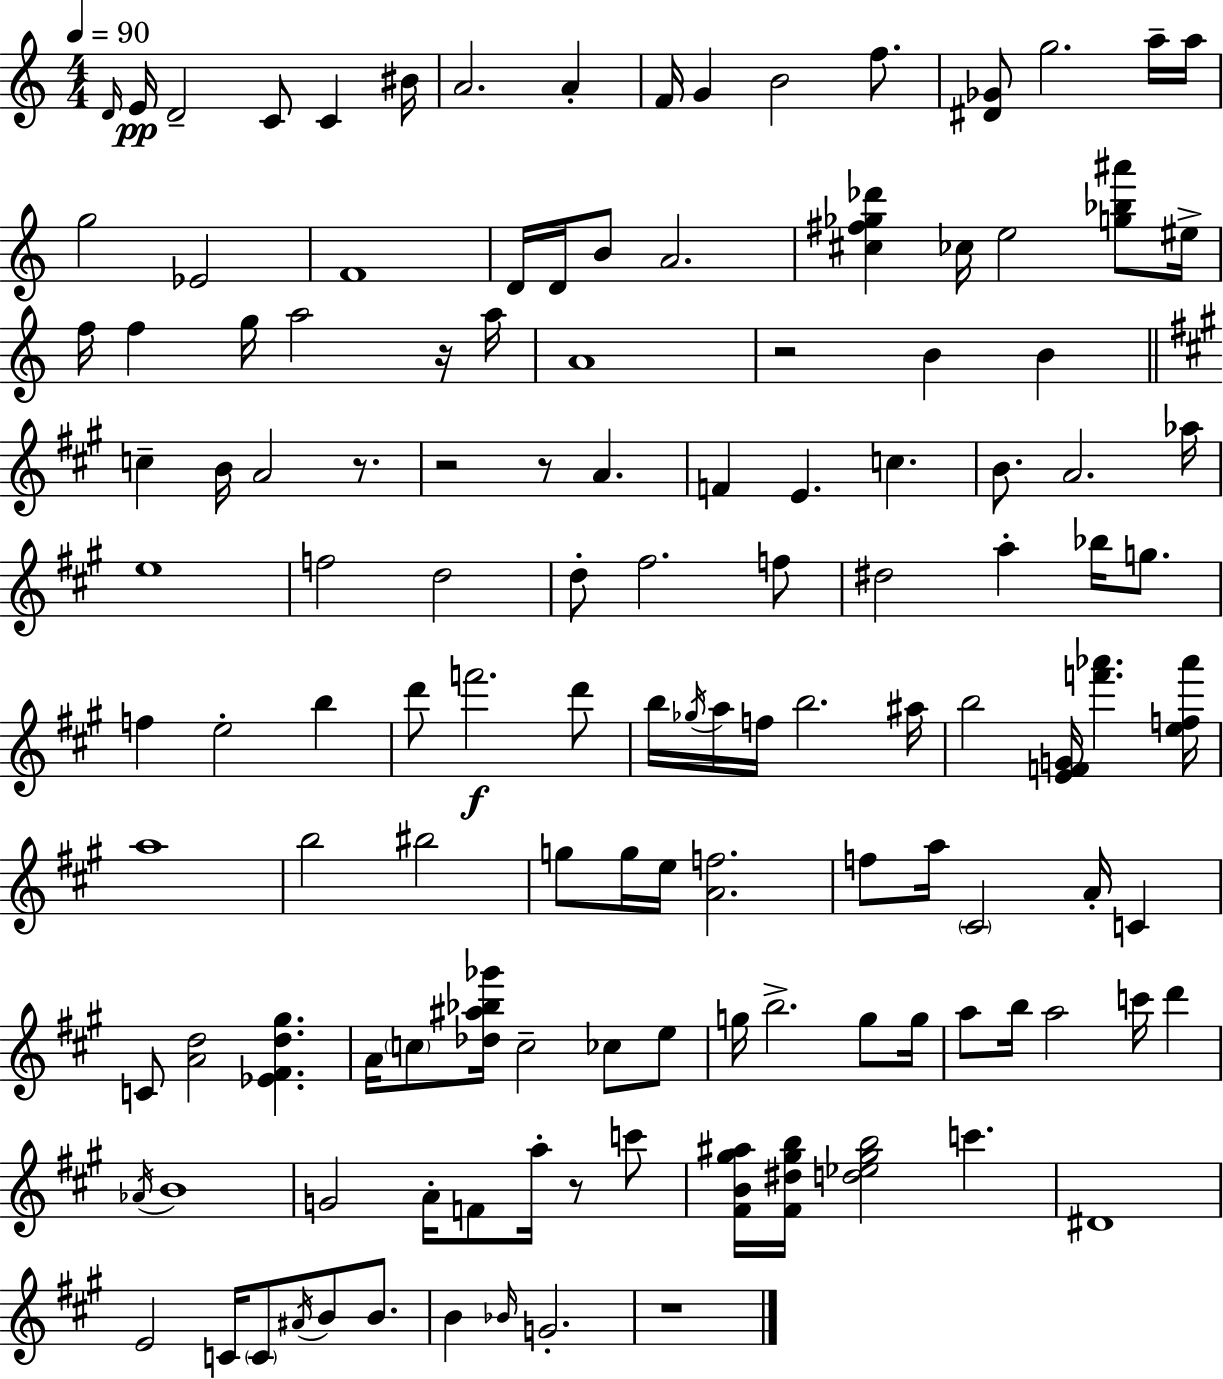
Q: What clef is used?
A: treble